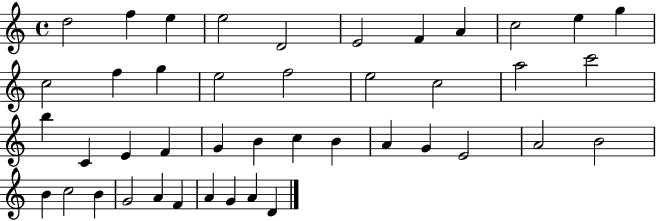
X:1
T:
M:C
L:1/8
K:C
d4 f2 e2 | e4 D4 | E4 F2 A2 | c4 e2 g2 |
c4 f2 g2 | e4 f4 | e4 c4 | a4 c'4 |
b2 C2 E2 F2 | G2 B2 c2 B2 | A2 G2 E4 | A4 B4 |
B2 c4 B2 | G4 A2 F2 | A2 G2 A2 D2 |]